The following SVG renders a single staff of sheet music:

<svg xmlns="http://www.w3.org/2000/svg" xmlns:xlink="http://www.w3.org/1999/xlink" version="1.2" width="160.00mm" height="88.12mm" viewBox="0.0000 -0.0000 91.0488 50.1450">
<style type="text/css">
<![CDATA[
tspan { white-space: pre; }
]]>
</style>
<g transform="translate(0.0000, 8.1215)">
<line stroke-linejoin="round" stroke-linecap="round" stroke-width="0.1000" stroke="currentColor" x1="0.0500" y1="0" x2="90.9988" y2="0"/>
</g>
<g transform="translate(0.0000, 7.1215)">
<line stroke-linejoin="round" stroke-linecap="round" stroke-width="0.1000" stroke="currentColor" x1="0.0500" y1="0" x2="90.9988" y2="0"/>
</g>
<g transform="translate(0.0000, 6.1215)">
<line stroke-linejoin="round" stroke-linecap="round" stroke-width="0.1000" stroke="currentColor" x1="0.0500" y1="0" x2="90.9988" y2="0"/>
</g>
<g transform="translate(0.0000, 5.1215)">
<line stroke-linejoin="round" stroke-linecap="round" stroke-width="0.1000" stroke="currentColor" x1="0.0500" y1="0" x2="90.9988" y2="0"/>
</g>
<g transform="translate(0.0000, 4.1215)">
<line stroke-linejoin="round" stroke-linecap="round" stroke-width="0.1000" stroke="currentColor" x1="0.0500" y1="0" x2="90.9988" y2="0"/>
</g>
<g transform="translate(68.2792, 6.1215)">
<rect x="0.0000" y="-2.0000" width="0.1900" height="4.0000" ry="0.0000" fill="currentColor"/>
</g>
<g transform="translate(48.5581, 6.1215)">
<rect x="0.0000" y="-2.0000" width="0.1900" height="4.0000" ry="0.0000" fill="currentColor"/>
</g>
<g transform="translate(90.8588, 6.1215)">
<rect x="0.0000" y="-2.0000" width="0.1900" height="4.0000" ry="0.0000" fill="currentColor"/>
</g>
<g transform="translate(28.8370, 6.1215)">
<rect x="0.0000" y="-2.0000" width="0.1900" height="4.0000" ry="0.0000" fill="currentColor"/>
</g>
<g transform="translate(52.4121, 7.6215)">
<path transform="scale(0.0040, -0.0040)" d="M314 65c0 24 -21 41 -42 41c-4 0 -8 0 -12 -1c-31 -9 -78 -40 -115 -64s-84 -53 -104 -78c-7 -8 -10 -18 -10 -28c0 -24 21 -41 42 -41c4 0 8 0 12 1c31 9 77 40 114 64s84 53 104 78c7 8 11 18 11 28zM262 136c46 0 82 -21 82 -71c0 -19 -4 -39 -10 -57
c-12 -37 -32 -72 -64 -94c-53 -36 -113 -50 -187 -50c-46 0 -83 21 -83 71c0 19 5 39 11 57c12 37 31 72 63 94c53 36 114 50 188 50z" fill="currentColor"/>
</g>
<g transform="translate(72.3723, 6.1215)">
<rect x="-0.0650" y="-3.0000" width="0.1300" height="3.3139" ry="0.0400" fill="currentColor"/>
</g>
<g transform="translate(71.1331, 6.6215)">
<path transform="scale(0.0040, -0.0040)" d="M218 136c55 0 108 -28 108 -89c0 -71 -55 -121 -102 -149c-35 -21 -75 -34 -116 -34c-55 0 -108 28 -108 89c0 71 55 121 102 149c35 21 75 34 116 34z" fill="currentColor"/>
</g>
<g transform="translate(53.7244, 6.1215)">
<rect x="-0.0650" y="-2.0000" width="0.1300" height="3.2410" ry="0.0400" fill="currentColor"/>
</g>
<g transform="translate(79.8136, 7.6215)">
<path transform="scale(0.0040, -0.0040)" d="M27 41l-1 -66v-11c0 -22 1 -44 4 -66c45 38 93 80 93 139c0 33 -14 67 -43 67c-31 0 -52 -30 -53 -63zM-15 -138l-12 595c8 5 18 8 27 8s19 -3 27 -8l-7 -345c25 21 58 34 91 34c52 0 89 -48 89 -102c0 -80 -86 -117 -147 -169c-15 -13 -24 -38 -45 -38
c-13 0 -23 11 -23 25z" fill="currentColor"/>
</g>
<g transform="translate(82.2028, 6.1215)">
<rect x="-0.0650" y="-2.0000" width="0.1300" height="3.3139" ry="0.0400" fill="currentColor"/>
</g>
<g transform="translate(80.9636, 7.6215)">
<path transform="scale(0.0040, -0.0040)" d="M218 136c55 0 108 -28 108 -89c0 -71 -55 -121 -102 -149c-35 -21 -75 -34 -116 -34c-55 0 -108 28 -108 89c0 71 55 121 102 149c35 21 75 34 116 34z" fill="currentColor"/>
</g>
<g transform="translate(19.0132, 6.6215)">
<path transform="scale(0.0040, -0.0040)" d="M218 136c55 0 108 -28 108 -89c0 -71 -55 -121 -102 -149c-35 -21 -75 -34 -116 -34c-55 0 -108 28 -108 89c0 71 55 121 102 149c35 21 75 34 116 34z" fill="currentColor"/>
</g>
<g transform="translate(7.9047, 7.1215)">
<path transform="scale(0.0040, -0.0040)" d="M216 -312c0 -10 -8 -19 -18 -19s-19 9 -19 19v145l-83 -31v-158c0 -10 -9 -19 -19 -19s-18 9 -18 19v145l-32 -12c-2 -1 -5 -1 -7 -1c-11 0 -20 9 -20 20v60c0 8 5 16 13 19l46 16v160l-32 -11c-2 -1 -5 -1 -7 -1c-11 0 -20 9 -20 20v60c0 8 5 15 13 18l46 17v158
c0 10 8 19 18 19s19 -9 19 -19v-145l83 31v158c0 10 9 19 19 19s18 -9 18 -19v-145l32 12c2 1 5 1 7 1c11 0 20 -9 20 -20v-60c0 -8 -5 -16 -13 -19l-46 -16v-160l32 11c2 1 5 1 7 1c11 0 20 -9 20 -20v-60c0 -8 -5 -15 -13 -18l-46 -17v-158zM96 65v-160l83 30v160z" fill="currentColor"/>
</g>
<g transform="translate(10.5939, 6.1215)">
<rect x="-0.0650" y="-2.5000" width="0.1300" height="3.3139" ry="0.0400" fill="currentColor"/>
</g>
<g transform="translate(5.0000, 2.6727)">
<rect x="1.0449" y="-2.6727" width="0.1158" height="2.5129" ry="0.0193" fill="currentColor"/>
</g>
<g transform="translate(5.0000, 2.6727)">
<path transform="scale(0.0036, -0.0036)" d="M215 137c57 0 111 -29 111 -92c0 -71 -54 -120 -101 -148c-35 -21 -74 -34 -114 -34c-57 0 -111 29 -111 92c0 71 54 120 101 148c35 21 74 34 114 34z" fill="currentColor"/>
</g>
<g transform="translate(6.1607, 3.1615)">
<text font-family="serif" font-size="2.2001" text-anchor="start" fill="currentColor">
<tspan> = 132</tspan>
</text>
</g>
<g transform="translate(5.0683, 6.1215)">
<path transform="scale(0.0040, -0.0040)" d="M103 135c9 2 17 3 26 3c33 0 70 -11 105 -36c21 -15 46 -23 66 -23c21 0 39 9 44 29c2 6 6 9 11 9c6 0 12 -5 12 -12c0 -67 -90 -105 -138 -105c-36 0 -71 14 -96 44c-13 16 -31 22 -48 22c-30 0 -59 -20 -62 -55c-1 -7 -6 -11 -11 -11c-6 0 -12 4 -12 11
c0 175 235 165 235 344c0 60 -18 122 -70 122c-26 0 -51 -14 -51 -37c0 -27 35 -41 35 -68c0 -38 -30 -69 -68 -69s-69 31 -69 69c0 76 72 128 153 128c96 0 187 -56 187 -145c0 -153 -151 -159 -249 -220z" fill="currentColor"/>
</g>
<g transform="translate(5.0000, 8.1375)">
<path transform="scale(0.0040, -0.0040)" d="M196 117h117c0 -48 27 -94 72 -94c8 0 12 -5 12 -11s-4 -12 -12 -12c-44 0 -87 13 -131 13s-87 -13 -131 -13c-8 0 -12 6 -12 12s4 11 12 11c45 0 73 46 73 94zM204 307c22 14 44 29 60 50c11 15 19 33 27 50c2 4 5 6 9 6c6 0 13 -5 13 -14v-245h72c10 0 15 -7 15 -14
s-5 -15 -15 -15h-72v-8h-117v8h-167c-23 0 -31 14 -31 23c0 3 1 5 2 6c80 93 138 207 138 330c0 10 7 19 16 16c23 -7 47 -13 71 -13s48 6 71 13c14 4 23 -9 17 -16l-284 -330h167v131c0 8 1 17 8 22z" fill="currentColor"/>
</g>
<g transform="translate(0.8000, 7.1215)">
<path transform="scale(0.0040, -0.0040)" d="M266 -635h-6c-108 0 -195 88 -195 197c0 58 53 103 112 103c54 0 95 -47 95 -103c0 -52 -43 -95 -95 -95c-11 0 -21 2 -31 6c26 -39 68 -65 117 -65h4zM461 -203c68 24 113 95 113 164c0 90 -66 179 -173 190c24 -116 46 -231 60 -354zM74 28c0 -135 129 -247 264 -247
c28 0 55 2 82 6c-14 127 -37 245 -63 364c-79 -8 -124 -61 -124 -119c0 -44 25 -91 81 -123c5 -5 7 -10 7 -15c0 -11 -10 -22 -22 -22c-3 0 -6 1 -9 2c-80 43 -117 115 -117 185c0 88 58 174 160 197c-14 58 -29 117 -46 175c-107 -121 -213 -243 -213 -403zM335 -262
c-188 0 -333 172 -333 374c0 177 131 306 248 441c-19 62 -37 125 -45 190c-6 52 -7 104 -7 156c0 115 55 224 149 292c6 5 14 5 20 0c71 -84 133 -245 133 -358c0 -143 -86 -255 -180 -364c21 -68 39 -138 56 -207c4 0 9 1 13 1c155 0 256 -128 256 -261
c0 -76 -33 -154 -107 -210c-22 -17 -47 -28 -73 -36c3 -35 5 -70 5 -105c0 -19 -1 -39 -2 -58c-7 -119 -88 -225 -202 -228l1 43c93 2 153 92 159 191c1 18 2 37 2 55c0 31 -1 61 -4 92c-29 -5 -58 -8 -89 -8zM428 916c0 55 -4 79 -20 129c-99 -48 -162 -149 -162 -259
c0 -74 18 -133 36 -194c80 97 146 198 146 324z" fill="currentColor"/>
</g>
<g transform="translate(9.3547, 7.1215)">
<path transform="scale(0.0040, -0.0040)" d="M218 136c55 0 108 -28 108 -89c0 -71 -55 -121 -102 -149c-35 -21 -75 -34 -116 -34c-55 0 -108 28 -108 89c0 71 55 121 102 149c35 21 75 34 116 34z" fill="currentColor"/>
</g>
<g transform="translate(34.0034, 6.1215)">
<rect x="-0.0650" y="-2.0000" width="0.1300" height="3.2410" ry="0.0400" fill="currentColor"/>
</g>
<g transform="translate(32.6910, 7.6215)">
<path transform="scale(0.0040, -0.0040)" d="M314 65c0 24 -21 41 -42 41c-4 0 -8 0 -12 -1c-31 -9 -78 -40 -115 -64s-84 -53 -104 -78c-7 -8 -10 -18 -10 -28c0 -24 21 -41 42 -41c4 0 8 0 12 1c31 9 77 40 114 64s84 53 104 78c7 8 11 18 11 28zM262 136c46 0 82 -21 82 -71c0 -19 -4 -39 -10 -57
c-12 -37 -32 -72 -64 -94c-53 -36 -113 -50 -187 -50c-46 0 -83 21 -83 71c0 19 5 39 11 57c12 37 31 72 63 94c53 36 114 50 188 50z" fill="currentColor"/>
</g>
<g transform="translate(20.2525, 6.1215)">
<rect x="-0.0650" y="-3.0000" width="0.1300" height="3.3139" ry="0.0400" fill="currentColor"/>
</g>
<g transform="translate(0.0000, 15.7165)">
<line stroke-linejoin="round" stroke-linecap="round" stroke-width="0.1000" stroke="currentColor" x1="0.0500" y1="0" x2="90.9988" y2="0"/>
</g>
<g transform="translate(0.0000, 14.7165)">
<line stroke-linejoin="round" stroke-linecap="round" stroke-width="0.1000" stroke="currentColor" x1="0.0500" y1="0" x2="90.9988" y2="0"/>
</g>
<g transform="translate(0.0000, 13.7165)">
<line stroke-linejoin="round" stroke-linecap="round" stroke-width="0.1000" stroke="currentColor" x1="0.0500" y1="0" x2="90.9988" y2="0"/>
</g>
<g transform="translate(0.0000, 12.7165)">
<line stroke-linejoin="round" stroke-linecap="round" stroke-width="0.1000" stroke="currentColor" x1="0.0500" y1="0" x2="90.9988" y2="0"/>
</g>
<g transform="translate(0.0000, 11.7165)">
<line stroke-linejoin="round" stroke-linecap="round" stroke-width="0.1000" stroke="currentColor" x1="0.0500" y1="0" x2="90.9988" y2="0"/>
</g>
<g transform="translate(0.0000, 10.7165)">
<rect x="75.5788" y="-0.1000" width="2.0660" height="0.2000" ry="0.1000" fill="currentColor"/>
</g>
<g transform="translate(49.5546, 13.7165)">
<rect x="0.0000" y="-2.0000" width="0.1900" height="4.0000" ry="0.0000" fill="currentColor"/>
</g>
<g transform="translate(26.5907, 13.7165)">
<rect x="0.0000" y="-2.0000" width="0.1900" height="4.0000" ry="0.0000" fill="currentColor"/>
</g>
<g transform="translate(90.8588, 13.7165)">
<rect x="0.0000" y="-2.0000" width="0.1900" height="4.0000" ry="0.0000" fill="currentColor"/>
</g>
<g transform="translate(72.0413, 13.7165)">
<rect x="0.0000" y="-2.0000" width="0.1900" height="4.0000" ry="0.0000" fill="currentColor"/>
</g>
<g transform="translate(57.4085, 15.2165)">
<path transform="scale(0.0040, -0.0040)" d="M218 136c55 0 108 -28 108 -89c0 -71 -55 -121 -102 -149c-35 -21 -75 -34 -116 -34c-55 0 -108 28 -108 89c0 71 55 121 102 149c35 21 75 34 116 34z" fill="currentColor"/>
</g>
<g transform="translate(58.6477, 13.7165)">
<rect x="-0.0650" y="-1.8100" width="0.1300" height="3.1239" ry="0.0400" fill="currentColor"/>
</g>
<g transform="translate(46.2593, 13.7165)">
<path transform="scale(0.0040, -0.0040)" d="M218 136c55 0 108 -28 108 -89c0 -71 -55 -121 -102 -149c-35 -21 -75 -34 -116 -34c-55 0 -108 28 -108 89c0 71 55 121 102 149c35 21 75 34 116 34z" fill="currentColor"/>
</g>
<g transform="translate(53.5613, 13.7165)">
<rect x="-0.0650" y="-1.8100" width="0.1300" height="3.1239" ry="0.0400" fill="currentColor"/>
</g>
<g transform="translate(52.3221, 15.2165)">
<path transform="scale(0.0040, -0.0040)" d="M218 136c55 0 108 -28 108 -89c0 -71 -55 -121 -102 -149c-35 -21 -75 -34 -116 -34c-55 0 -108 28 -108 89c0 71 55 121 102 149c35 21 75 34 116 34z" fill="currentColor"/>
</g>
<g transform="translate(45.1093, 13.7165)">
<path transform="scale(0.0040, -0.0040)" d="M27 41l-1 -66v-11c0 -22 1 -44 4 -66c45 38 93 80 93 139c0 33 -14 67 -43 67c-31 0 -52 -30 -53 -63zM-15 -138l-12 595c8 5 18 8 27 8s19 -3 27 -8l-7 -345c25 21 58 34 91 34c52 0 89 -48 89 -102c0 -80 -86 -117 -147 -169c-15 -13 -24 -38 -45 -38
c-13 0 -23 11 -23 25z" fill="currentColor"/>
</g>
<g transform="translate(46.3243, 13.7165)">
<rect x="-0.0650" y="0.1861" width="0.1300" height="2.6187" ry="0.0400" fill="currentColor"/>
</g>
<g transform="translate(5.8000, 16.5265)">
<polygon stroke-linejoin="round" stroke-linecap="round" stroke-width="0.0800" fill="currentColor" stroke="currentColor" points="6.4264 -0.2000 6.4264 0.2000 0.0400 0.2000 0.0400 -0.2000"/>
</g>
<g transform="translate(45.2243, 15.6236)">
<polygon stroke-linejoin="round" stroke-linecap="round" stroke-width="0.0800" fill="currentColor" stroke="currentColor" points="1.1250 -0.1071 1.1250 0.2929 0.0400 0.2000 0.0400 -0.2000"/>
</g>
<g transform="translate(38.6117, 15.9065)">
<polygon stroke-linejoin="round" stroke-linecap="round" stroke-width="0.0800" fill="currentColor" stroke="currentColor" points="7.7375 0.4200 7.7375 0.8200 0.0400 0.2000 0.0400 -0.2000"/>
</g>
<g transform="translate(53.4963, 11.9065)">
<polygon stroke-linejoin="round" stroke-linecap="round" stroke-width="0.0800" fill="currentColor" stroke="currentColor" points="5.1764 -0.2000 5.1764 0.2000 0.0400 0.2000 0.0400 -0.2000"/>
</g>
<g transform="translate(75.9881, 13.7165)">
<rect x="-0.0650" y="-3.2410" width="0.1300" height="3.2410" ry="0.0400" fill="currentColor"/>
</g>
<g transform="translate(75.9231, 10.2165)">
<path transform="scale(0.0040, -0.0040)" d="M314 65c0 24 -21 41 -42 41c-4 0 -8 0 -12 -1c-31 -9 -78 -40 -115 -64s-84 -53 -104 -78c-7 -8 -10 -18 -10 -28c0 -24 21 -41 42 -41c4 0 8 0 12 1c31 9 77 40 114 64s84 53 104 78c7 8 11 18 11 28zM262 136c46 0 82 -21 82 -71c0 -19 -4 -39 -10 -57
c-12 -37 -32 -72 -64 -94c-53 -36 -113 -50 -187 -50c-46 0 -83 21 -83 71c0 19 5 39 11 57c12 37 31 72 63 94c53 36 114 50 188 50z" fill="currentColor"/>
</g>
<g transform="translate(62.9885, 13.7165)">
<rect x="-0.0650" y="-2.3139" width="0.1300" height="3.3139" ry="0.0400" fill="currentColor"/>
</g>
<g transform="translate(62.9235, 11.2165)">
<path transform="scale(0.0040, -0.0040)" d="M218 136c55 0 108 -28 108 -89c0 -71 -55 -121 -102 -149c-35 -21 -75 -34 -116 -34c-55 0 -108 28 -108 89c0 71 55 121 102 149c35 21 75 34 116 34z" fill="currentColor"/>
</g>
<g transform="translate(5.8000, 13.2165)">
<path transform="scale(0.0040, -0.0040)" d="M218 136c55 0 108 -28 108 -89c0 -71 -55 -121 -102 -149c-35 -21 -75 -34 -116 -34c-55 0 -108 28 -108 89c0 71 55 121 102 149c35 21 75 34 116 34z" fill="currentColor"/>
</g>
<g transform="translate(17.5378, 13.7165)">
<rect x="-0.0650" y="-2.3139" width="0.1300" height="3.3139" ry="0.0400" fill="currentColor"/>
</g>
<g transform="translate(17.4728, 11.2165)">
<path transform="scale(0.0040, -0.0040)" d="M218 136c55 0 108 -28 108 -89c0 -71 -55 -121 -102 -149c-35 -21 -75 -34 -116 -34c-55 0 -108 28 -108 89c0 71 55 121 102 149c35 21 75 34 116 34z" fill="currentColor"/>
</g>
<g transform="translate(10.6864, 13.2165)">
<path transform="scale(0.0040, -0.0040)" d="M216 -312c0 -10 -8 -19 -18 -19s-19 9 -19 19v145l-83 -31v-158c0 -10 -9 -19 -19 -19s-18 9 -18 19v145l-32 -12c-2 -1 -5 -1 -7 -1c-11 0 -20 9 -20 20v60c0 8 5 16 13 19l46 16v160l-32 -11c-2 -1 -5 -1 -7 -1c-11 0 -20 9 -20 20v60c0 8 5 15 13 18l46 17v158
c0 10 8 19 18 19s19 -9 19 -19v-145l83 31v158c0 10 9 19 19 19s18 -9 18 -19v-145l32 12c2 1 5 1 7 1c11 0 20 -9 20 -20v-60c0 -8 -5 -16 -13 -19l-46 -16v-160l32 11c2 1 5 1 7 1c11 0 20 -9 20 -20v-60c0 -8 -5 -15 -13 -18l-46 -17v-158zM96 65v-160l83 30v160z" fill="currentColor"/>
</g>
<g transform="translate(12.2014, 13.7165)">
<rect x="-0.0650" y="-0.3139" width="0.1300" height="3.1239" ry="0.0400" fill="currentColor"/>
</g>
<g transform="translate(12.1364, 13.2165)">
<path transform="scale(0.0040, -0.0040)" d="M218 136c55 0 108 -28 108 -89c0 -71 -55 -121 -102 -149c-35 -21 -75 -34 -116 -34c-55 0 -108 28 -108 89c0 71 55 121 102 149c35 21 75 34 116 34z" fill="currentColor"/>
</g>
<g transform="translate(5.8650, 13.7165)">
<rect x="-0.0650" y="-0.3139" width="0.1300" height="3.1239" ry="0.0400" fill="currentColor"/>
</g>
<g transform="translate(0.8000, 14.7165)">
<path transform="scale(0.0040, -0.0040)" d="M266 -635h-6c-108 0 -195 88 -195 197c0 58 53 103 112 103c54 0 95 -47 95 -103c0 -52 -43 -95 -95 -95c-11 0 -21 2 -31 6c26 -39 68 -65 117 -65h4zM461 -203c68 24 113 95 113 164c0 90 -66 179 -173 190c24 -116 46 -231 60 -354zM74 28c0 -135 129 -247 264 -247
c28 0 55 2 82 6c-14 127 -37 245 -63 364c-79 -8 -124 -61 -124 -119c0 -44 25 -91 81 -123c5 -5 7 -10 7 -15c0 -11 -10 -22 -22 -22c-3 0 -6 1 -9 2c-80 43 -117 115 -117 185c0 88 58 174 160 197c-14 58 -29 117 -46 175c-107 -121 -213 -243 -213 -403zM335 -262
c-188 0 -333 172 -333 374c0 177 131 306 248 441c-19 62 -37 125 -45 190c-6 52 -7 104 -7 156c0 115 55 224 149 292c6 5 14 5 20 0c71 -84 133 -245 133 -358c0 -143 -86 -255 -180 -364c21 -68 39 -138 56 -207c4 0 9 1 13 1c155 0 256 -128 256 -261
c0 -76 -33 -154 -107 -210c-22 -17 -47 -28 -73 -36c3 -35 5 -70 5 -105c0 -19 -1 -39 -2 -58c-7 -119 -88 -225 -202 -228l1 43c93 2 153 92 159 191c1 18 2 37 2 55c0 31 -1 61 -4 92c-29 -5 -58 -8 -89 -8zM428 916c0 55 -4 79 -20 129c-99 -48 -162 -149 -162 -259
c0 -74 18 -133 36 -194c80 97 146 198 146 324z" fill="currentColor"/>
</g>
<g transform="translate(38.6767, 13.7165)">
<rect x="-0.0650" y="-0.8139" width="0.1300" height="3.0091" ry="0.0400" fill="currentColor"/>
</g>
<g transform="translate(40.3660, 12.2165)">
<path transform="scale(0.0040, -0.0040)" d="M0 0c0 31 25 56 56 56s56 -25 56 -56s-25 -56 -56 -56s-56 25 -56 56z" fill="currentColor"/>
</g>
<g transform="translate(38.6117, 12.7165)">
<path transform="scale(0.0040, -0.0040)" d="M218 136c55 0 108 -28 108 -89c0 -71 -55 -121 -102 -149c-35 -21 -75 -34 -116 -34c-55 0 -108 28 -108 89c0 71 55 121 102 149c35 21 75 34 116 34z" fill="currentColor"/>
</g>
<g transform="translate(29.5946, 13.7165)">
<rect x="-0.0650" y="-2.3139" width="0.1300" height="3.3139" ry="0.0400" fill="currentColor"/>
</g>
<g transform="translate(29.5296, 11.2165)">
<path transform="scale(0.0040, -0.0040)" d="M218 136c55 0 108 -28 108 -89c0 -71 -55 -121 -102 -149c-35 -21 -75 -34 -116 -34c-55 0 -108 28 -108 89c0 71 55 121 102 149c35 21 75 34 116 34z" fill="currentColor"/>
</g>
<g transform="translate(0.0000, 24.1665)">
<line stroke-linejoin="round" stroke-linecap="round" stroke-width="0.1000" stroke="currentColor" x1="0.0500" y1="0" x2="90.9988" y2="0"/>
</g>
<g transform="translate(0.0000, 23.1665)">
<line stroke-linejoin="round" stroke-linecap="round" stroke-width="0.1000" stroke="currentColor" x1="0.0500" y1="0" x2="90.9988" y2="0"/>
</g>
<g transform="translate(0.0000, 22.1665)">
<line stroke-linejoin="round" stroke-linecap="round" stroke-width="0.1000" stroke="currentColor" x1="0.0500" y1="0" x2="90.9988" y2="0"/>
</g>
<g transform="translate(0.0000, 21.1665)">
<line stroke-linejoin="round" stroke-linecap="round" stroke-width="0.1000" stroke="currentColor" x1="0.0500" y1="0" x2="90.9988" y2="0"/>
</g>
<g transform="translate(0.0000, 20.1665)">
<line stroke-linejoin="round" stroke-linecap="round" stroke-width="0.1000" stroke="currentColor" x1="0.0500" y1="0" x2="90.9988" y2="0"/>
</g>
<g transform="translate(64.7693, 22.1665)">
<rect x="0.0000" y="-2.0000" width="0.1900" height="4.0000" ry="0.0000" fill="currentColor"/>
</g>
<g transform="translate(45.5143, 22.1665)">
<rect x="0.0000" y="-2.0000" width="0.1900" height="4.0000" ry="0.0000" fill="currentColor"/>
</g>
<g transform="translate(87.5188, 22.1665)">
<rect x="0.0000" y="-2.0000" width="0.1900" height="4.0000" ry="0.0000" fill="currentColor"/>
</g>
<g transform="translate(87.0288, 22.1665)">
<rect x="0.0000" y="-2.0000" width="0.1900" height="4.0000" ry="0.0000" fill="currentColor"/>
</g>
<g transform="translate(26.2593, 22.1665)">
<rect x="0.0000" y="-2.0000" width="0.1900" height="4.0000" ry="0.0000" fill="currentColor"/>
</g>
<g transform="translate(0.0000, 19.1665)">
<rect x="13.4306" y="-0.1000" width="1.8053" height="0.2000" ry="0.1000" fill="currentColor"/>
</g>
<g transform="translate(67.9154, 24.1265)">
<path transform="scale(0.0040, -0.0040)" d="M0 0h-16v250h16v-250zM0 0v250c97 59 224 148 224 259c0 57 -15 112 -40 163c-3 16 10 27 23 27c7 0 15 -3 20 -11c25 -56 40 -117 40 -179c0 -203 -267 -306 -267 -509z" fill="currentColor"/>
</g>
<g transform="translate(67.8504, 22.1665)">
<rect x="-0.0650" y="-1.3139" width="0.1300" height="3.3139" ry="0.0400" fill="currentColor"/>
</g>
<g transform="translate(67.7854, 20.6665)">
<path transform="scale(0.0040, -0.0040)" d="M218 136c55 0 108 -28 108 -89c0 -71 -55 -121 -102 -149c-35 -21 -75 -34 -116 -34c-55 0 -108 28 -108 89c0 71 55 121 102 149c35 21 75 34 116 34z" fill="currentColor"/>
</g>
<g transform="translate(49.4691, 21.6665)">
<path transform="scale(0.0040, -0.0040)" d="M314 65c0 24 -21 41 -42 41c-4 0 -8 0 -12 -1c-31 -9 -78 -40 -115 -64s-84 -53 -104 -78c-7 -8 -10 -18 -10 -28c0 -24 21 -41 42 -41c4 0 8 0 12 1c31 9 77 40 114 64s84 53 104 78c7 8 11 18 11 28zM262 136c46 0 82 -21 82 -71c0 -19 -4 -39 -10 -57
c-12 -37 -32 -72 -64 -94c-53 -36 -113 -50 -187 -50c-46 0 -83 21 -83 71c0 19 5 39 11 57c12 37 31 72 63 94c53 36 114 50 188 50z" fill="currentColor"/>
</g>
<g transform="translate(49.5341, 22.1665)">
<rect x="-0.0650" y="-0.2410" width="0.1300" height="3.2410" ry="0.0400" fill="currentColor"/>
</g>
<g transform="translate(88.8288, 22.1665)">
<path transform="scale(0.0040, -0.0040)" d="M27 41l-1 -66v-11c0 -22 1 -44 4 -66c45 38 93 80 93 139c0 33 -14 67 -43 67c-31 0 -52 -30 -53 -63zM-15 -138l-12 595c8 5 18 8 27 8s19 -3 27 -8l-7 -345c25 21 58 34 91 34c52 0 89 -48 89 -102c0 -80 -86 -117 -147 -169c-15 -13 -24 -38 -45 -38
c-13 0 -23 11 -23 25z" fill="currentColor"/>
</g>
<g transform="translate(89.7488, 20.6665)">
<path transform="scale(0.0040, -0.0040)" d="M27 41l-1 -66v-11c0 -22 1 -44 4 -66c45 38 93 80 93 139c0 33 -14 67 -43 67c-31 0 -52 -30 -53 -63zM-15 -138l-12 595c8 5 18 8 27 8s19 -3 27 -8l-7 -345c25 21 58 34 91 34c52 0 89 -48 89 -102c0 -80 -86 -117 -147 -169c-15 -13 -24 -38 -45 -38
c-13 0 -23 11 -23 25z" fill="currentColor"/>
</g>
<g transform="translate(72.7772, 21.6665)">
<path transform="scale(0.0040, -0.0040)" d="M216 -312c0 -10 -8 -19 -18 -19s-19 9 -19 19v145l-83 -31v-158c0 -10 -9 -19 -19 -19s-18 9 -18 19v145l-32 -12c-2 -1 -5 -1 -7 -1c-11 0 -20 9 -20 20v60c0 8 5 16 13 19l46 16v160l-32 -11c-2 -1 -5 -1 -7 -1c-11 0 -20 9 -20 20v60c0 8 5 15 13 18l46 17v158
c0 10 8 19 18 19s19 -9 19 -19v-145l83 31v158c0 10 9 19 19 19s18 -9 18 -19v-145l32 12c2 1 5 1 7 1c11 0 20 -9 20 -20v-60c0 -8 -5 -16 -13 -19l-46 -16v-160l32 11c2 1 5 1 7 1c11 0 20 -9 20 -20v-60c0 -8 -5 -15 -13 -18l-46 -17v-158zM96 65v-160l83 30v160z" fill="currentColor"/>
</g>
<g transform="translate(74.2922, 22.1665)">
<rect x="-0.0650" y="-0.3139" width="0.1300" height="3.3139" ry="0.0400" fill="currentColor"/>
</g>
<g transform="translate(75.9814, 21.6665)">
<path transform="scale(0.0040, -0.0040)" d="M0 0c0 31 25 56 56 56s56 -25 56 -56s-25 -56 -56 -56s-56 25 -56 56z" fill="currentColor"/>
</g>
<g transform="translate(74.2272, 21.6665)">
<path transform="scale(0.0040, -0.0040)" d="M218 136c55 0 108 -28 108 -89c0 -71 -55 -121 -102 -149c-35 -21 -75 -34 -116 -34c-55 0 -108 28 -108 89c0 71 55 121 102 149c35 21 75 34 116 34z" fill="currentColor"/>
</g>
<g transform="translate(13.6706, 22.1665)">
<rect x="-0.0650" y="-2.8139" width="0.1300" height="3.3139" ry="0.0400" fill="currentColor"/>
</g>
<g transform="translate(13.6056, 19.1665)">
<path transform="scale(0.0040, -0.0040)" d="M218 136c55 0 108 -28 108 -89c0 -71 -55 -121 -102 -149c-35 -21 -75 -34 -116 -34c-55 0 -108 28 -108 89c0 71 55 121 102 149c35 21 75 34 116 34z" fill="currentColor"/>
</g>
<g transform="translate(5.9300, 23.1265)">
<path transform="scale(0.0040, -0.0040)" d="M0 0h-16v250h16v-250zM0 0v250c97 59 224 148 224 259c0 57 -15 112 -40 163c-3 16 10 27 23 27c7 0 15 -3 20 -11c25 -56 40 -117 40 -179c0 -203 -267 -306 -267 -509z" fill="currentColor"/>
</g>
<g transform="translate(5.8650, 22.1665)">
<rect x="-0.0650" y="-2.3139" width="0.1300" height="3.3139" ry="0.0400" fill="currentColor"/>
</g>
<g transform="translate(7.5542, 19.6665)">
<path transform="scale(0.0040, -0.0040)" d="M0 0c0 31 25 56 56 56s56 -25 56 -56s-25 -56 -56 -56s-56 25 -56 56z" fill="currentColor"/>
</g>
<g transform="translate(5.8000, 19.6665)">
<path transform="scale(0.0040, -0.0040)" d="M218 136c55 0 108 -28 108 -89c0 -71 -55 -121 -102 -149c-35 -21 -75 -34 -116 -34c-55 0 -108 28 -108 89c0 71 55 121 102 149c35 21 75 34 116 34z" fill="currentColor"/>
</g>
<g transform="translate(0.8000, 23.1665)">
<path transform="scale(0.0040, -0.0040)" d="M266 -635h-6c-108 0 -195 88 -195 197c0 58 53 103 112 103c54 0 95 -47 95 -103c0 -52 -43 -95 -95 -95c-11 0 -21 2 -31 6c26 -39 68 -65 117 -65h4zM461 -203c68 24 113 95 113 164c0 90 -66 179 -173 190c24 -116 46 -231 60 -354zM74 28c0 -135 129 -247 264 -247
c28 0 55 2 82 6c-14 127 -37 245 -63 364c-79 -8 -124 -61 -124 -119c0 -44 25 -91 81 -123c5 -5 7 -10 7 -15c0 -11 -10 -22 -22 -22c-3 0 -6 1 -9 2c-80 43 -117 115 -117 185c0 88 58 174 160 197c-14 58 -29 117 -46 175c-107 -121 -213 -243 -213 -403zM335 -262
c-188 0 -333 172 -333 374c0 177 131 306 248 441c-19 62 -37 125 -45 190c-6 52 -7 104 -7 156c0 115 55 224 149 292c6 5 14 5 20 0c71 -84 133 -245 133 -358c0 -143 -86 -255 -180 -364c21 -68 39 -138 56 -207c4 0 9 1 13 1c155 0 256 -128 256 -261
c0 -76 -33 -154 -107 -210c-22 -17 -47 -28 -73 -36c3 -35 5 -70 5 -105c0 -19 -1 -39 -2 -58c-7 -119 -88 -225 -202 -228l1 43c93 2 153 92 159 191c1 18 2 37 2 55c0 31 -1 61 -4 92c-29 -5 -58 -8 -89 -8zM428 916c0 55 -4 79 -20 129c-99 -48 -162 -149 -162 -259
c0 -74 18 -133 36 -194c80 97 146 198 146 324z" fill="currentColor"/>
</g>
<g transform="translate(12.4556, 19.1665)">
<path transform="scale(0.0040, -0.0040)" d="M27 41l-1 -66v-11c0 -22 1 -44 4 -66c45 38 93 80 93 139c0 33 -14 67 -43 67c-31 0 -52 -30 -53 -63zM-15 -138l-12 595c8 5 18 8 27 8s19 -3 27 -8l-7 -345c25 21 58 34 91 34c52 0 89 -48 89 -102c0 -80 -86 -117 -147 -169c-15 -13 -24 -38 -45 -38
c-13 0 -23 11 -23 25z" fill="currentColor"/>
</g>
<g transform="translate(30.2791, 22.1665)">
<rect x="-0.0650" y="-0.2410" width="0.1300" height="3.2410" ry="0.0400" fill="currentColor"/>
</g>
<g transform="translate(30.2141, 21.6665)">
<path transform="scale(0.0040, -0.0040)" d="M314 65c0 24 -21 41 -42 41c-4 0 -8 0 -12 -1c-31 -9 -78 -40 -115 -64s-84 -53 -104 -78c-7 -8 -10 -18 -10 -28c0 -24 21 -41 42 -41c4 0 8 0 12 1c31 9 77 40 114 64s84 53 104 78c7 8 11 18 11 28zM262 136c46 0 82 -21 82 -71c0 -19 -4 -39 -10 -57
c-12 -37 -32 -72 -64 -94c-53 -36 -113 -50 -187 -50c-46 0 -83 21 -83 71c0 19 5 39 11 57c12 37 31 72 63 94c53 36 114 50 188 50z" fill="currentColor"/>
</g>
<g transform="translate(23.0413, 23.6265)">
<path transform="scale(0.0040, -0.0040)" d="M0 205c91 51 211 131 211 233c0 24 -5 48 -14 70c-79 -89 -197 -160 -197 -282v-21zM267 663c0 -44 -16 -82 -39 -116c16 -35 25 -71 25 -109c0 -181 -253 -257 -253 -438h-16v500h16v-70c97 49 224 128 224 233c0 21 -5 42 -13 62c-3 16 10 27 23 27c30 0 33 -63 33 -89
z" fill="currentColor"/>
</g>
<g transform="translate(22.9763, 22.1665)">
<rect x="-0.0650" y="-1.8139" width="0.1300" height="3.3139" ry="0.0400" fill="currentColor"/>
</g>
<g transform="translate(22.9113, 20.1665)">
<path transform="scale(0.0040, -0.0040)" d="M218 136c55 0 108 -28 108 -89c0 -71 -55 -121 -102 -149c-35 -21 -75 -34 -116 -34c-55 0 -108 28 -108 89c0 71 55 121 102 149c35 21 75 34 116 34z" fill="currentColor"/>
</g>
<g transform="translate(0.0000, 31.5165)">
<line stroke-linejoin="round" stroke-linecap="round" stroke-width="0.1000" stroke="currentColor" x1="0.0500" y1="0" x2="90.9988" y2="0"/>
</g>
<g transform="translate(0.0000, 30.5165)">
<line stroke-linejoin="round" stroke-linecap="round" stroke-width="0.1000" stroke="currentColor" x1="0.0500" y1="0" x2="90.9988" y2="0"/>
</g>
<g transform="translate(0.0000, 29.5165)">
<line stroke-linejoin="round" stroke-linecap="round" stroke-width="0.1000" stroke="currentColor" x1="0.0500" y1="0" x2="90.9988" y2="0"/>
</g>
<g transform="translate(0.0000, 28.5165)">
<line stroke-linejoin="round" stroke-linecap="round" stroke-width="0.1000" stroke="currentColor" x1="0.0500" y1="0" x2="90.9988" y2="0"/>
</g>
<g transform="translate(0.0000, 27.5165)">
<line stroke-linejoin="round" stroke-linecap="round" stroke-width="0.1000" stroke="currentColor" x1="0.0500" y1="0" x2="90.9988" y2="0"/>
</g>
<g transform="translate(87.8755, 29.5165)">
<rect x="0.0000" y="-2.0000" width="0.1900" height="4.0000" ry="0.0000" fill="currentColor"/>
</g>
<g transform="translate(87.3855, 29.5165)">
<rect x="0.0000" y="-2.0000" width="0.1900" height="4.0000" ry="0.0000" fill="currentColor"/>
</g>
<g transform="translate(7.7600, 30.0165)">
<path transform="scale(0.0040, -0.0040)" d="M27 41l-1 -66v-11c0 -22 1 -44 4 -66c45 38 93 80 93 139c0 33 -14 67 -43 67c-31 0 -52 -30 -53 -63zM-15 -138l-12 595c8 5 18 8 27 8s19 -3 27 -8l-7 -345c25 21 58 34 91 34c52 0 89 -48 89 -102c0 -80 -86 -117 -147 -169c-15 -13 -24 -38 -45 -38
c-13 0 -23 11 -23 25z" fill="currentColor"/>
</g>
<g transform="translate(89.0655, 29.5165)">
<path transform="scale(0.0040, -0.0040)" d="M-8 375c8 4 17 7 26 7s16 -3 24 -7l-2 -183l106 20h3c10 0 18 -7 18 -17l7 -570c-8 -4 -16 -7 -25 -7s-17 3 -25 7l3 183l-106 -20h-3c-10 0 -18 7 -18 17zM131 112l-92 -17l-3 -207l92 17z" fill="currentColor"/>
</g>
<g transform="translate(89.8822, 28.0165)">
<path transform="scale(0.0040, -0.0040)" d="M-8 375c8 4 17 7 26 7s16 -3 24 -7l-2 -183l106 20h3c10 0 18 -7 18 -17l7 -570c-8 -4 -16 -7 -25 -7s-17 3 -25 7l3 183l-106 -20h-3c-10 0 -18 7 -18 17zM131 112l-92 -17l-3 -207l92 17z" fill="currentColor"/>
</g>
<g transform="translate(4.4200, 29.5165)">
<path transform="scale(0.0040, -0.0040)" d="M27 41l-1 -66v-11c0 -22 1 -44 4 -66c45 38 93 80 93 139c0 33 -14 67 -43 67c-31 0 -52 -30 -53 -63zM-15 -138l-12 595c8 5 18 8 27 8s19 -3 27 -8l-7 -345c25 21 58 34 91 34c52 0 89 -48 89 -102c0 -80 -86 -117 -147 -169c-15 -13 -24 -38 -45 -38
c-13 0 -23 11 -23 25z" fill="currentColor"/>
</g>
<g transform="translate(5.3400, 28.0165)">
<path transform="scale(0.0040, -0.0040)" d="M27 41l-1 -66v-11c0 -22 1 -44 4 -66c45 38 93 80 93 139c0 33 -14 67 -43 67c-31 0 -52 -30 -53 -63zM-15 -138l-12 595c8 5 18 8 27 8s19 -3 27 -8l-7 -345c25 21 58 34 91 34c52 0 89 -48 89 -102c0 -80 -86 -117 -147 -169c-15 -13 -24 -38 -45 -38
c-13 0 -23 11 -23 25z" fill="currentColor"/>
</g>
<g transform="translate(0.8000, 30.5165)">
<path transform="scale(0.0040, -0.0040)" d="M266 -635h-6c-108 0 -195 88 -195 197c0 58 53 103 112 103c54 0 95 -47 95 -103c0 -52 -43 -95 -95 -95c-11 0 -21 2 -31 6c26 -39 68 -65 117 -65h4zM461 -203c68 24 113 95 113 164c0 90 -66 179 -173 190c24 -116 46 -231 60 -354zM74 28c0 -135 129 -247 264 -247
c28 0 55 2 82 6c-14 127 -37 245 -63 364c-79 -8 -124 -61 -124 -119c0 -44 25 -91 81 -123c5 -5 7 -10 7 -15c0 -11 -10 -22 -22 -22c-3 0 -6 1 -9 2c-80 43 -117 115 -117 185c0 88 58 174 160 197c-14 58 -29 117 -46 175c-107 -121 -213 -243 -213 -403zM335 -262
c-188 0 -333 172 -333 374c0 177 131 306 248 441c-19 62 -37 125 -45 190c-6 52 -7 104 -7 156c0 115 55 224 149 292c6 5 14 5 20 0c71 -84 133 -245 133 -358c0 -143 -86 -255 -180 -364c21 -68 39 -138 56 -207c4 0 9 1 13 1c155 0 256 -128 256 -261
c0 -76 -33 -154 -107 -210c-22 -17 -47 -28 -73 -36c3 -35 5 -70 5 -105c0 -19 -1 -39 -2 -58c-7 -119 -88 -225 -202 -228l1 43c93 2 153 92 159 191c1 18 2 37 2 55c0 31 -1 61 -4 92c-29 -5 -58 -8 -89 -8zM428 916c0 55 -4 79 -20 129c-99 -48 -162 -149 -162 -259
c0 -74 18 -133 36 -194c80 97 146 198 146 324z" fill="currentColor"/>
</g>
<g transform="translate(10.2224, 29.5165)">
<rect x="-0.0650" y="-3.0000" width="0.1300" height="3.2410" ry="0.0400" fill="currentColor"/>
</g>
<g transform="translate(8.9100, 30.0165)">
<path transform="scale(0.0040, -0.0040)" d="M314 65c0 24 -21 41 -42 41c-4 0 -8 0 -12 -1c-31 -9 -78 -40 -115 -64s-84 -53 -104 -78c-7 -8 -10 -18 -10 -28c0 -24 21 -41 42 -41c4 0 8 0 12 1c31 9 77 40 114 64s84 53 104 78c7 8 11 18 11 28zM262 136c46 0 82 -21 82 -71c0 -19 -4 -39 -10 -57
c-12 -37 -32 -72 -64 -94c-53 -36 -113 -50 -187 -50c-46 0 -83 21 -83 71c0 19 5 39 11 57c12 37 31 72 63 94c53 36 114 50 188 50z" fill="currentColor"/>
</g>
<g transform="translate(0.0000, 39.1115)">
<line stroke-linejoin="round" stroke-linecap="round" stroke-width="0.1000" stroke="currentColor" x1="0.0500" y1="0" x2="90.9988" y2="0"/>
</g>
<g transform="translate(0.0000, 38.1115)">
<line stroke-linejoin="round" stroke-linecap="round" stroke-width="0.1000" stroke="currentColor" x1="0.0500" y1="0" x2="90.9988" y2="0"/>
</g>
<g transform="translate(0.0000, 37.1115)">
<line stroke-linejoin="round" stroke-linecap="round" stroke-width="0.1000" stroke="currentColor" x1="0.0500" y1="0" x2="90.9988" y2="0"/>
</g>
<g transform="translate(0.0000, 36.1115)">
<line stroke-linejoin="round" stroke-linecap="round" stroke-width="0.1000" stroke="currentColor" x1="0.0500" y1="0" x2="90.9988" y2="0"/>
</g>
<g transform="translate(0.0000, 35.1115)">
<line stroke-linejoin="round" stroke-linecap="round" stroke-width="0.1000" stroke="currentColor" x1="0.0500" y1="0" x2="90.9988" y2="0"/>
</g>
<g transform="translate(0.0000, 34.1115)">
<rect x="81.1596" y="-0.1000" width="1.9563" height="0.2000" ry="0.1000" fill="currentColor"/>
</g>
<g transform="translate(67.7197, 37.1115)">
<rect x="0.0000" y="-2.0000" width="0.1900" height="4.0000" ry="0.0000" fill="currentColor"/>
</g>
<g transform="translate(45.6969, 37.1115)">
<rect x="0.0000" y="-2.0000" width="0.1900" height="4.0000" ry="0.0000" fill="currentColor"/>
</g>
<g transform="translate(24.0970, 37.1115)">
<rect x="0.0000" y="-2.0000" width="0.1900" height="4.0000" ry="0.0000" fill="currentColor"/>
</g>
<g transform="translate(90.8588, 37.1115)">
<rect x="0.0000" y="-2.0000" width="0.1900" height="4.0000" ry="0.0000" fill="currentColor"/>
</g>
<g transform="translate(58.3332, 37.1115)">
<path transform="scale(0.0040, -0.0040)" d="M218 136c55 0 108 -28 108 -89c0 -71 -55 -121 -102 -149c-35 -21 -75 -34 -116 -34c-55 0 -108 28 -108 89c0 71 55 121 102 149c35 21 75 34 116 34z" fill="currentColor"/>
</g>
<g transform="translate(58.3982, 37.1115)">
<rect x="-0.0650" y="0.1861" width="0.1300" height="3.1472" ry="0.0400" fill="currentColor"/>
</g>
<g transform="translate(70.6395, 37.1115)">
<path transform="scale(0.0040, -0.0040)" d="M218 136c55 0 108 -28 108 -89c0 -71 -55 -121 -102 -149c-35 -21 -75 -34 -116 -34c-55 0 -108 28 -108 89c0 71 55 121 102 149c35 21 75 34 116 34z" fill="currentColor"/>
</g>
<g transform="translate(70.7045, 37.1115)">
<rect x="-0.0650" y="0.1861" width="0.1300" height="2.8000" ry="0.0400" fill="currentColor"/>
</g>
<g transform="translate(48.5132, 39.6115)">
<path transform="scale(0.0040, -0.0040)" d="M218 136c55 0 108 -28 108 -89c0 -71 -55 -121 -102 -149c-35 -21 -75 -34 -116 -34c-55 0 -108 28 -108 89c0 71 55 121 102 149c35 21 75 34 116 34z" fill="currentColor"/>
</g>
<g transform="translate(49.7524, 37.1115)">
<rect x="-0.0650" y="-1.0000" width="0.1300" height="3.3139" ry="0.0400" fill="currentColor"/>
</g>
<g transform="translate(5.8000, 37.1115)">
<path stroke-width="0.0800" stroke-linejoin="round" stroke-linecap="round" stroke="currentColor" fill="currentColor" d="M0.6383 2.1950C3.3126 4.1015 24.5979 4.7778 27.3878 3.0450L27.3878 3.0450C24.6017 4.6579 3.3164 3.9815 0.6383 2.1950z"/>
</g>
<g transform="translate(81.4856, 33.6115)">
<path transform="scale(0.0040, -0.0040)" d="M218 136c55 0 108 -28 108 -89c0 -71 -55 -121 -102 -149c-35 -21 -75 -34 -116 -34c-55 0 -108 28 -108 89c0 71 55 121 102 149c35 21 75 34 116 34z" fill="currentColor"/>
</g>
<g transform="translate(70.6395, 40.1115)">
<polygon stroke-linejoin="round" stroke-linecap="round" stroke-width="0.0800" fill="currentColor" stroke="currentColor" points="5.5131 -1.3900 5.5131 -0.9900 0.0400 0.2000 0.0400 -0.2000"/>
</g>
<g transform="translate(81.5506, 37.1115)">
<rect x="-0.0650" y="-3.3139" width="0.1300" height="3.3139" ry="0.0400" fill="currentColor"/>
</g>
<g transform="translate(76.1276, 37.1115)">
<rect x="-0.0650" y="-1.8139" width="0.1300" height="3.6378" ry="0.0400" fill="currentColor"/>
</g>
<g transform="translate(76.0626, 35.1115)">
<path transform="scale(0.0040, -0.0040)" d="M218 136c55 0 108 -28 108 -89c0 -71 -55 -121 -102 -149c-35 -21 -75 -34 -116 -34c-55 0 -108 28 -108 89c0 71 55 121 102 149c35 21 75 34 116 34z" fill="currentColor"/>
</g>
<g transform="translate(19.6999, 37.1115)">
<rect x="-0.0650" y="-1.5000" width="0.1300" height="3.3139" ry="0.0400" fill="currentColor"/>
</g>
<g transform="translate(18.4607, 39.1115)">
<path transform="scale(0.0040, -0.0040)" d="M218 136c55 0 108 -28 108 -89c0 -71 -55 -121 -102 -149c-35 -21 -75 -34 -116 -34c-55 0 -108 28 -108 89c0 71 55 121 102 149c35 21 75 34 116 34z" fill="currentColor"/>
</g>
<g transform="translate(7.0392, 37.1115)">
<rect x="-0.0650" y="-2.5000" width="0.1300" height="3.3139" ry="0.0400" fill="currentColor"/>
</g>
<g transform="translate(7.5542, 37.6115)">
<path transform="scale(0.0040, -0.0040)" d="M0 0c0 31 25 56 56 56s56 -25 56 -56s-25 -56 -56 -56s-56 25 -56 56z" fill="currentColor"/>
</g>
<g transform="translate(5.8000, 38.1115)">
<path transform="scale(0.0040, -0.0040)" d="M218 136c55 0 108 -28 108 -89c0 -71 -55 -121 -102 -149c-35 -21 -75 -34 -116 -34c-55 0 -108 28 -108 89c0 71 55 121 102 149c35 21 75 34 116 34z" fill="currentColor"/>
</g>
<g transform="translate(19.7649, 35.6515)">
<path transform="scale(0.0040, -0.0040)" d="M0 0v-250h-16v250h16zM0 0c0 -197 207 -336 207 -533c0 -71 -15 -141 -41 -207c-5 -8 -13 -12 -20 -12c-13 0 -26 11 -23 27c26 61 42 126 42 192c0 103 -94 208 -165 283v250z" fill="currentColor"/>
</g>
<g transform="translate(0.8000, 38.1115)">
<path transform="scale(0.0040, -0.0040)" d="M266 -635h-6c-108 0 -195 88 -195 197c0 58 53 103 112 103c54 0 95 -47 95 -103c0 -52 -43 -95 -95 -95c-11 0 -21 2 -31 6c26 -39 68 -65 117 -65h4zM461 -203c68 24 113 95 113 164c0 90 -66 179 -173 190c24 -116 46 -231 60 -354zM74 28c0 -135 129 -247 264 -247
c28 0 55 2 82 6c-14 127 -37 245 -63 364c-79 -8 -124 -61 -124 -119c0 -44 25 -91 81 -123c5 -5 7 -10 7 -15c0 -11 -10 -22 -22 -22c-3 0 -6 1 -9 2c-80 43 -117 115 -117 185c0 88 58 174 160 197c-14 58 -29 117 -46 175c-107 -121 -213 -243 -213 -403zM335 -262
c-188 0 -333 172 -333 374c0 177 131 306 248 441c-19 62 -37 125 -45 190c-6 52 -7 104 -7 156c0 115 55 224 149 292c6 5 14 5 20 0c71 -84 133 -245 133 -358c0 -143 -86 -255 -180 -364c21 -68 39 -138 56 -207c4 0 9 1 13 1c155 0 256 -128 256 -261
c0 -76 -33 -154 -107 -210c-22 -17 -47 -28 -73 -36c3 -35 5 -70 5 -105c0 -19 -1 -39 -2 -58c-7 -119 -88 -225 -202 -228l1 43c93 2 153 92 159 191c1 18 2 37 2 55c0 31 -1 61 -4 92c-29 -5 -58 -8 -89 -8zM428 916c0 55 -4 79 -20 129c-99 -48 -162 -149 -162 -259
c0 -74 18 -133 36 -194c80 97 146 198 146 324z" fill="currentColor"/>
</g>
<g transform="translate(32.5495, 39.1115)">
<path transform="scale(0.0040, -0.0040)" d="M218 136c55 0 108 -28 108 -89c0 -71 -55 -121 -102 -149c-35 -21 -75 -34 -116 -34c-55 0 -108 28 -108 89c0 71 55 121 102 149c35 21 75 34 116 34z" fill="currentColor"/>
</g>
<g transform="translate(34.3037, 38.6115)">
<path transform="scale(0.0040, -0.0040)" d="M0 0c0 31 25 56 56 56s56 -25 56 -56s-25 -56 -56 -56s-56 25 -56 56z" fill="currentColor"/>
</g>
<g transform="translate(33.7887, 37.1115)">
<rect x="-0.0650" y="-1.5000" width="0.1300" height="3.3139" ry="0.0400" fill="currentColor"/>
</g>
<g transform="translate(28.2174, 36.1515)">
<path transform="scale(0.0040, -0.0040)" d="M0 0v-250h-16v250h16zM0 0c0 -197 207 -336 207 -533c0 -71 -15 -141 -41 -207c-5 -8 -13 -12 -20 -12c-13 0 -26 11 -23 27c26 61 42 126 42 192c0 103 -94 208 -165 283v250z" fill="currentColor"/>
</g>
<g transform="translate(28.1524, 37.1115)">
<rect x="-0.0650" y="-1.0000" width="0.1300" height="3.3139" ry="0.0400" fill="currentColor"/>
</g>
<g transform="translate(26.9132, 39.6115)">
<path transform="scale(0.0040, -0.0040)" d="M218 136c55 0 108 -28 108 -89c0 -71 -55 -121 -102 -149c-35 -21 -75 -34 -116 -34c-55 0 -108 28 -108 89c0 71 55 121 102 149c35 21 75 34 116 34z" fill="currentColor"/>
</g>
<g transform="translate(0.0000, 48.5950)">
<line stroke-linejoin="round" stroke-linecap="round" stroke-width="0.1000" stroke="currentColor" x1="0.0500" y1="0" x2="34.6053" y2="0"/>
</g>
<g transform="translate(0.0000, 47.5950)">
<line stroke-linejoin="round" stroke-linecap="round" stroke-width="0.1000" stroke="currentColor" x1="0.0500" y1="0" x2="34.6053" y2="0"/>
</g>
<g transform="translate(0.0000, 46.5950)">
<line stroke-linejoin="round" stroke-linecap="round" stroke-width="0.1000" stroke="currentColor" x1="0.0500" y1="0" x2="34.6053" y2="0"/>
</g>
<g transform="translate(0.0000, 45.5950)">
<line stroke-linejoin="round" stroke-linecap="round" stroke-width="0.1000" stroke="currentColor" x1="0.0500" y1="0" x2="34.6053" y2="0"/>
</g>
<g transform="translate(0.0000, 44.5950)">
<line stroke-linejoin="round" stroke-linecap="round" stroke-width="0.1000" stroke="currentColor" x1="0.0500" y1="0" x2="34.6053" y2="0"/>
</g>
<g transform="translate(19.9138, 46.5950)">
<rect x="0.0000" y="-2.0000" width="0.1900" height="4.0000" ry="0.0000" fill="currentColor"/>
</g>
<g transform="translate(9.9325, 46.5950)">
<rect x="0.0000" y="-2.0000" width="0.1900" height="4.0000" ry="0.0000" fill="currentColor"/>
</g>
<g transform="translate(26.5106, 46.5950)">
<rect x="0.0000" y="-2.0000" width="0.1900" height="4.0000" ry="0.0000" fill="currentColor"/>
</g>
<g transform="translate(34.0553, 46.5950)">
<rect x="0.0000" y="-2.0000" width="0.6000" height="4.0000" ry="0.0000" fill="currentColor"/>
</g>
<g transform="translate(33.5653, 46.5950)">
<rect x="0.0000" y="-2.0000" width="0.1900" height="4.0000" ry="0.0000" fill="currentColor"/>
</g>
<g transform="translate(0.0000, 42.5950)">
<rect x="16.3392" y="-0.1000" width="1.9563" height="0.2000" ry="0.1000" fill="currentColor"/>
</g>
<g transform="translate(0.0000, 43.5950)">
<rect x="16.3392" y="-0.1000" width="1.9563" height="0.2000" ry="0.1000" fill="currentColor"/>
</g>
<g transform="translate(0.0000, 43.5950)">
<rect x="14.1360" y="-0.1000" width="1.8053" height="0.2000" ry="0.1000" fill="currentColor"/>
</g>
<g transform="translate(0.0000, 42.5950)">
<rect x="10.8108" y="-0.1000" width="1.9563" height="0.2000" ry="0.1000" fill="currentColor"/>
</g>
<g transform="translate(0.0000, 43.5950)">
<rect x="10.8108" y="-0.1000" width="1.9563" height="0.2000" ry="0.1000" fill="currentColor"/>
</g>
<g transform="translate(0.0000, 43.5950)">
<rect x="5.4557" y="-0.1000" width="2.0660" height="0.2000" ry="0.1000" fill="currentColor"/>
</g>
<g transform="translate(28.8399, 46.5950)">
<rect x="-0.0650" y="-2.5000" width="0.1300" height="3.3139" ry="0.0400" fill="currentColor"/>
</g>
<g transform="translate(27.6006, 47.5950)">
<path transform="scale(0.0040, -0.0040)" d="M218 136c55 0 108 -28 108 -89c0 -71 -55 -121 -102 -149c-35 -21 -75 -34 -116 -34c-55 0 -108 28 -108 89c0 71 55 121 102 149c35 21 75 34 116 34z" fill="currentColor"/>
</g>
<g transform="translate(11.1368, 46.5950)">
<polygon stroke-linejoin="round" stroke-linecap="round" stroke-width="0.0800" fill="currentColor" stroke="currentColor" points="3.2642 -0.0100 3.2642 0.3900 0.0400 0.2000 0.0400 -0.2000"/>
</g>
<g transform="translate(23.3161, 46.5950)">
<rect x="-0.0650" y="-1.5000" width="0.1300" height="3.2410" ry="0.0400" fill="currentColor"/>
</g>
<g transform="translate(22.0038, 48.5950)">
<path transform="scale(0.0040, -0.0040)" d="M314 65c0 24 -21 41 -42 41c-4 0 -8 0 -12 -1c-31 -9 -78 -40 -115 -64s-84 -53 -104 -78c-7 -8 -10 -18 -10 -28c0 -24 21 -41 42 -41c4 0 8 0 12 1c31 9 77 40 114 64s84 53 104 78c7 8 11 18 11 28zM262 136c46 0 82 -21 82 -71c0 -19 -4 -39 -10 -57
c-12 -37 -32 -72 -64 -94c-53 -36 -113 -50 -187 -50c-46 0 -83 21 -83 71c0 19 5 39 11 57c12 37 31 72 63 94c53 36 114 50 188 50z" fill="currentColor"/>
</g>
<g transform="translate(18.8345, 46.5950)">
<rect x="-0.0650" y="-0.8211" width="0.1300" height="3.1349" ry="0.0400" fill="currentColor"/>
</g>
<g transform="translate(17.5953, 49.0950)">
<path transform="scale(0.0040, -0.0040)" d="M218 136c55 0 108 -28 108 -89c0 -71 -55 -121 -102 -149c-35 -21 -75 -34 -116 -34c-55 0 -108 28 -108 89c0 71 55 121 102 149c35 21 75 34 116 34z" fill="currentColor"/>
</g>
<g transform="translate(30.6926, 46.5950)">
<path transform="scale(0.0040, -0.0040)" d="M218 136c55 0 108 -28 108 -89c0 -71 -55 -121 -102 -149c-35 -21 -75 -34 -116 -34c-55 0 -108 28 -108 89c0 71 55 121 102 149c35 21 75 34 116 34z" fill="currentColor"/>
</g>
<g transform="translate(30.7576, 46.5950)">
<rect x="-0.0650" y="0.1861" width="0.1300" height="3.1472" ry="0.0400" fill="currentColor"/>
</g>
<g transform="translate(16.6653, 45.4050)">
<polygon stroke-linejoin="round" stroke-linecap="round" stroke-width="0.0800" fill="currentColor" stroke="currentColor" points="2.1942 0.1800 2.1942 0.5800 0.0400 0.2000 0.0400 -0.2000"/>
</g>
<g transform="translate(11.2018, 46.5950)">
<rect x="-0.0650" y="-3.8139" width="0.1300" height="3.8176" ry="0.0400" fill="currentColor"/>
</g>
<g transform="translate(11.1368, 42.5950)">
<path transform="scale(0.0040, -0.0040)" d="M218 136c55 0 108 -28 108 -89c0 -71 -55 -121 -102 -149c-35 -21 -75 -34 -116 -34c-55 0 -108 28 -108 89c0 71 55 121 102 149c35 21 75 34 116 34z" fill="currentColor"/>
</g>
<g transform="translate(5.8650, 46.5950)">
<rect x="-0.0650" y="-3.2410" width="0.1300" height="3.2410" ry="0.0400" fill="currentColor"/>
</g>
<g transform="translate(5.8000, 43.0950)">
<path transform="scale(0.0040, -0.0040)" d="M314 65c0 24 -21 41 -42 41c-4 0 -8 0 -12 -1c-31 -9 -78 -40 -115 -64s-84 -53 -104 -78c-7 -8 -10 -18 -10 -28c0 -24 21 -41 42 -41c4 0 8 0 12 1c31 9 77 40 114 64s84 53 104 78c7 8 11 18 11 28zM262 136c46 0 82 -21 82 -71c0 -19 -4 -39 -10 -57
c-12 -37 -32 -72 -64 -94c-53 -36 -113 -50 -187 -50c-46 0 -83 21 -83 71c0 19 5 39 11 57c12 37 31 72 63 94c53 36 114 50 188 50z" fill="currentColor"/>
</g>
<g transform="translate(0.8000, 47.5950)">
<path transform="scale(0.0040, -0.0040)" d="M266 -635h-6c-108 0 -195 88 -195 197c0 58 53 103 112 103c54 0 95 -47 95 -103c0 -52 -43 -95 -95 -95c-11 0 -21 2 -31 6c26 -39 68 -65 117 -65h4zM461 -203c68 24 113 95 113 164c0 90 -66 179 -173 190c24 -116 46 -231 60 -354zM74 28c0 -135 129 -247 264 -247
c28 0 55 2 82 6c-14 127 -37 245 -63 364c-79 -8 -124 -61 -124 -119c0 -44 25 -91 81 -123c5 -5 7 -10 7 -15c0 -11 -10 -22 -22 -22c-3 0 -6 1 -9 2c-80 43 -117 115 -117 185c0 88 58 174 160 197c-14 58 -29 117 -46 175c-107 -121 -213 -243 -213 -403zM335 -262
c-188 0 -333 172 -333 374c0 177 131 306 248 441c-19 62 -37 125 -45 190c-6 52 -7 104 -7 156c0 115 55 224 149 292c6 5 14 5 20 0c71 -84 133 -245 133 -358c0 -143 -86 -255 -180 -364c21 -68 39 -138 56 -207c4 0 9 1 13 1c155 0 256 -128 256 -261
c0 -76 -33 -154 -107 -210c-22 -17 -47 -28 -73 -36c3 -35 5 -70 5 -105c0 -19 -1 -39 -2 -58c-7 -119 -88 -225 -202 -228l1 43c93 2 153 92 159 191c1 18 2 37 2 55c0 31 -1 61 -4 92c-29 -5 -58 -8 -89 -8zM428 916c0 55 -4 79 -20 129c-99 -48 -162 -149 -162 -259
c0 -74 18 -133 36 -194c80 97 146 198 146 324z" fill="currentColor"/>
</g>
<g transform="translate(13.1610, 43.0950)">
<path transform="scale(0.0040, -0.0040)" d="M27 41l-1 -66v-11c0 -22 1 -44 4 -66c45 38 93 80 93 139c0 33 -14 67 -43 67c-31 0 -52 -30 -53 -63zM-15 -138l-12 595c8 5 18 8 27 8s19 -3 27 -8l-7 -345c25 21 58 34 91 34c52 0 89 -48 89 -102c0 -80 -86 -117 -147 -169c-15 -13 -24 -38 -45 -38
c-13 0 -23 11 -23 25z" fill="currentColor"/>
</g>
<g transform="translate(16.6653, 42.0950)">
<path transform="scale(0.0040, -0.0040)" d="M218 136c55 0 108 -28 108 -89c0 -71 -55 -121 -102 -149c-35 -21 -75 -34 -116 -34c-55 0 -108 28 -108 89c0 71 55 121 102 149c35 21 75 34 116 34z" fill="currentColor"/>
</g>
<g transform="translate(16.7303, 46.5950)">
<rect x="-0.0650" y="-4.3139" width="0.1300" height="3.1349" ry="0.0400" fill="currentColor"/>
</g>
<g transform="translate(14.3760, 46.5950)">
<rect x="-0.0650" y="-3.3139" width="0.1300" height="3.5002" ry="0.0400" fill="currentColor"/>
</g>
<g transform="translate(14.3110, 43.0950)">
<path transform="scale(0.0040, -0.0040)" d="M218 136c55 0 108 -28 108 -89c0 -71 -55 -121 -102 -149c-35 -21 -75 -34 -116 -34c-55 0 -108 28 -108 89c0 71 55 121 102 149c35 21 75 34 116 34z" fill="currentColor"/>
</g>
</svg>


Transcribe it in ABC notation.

X:1
T:
M:2/4
L:1/8
Q:1/4=132
K:C
^G2 A2 | F4 | F4 | A2 _F2 |
c ^c g2 | g2 d3/2 _B/2 | F F g2 | b4 |
g3/2 _a2 f/2 | c4 | c4 | e ^c3 ||
K:Bb
_A4 ||
K:Am
(G3 E | D E3) | D2 B2 | B f b2 |
b4 | c' _b d' D | E4 | G2 B2 |]